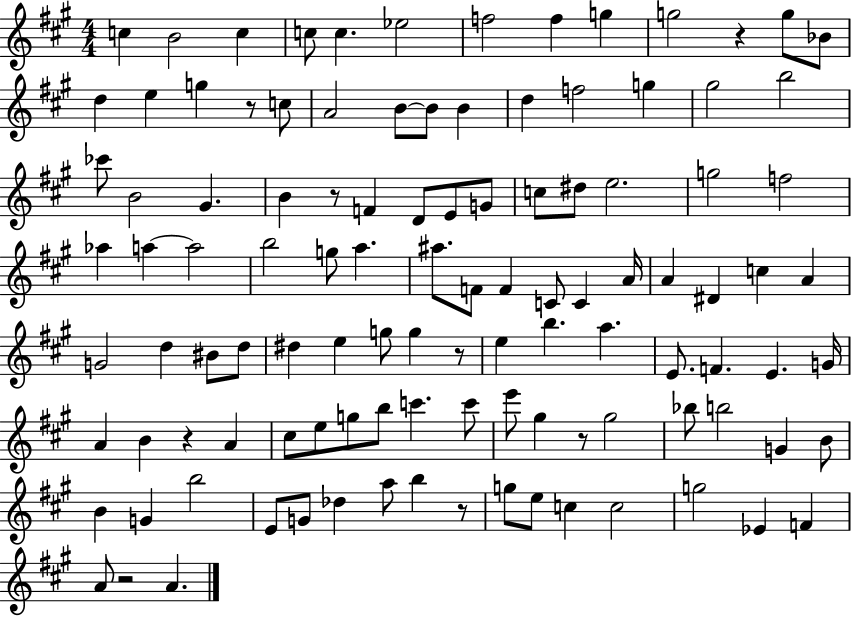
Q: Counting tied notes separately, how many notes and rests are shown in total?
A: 110